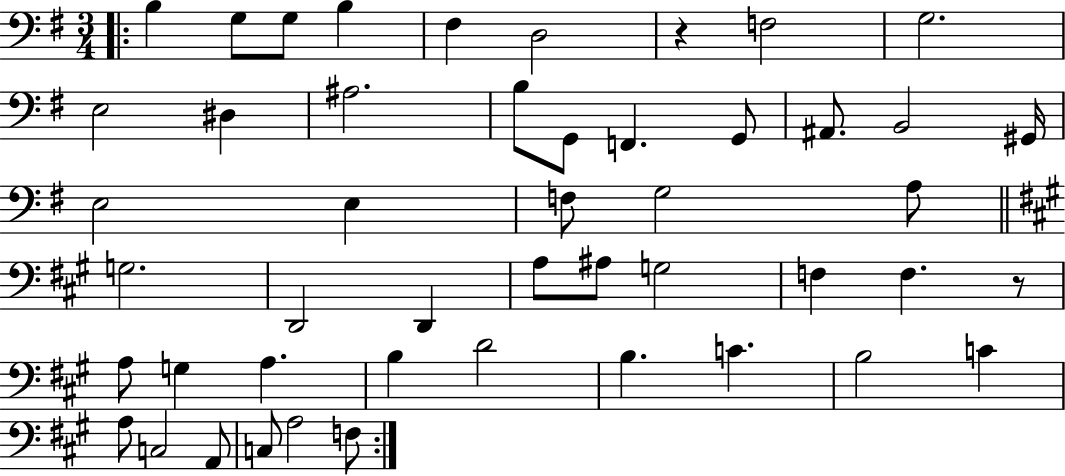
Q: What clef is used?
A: bass